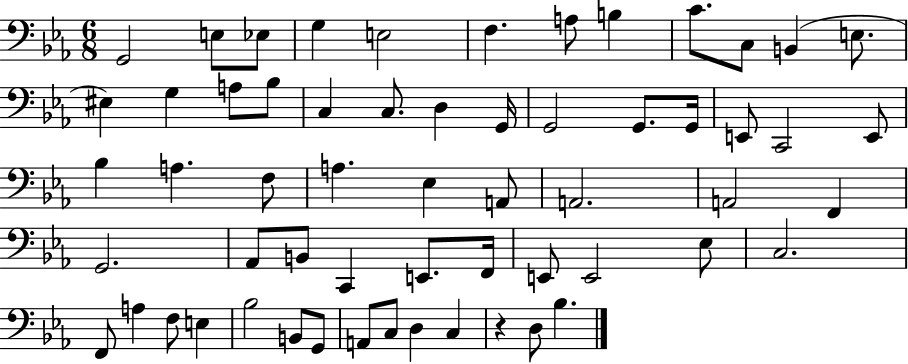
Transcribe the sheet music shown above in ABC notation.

X:1
T:
M:6/8
L:1/8
K:Eb clef=bass
G,,4 =E, _E, | G,2 =E,4 | F,3 =A, =B,2 | C3/2 C, (=B,,2 =E,3/2 |
^E,2) G,2 =A, B, | C,2 C,3/2 D,2 G,,/2 | G,,4 G,,3/2 G,,/2 | =E,, C,,4 =E,, |
B,2 =A,3 F, | =A,3 E,2 =A,, | =A,,6 | =A,,4 F,,2 |
G,,6 | A,, =B,, C,,2 =E,,3/2 F,,/2 | =E,, =E,,4 _E, | C,6 |
F,, =A,2 F, =E,2 | B,4 =B,, G,, | =A,, C, D,2 C,2 | z2 D, B,3 |]